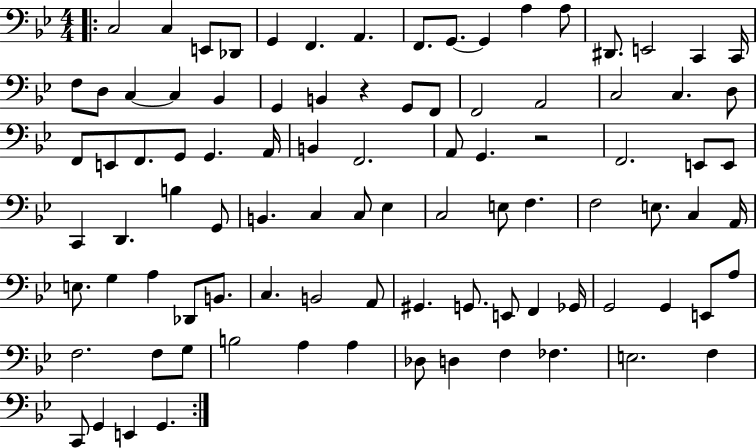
X:1
T:
M:4/4
L:1/8
K:Bb clef=bass
|: C,4 C,2 =E,, _D,, | G,,2 F,,3 A,,3 | F,,3/2 G,,3/2- G,,2 A,2 A, | ^D,,3/2 =E,,4 C,,2 C,,/2 |
F, D, C,2- C,2 B,,2 | G,,2 =B,,2 z2 G,, F,, | F,,4 A,,4 | C,4 C,3 D, |
F,, =E,, F,,3/2 G,, G,,3 A,,/2 | =B,,2 F,,6 | A,, G,,3 z4 | F,,6 =E,, =E,, |
C,,2 D,,3 =B,2 G,, | =B,,3 C,2 C, E,2 | C,4 =E, F,3 | F,4 =E,3/2 C,2 A,,/2 |
=E,3/2 G,2 A,2 _D,, =B,,3/2 | C,3 =B,,4 A,, | ^G,,3 =G,,3/2 =E,, F,,2 _G,,/2 | G,,4 G,,2 =E,, A, |
F,6 F, G, | =B,4 A,2 A,2 | _D, =D,2 F,2 _F,3 | =E,6 F,2 |
C,, G,,2 =E,,2 G,,3 :|